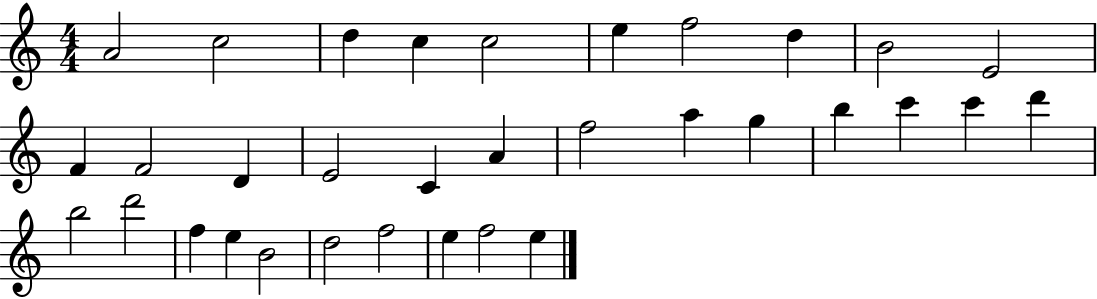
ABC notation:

X:1
T:
M:4/4
L:1/8
K:C
A4 c4 | d2 c2 c4 | e2 f4 d2 | B4 E4 |
F2 F4 D2 | E4 C2 A2 | f4 a2 g2 | b2 c'2 c'2 d'2 |
b4 d'4 | f2 e2 B4 | d4 f4 | e2 f4 e2 |]